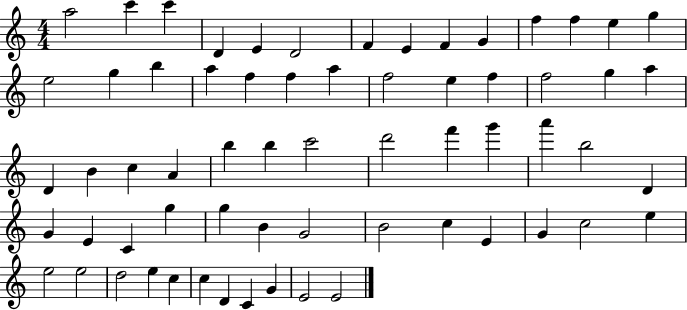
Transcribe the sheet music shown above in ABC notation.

X:1
T:
M:4/4
L:1/8
K:C
a4 c'2 c'2 | D2 E2 D4 | F2 E2 F2 G2 | f2 f2 e2 g2 |
e4 g2 b2 | a2 f2 f2 a2 | f4 e2 f2 | f4 g2 a2 |
D2 B2 c2 A2 | b2 b2 c'4 | d'4 f'2 g'2 | a'2 b4 D2 |
G2 E2 C2 g2 | g2 B2 G4 | B4 c2 E2 | G2 c4 e2 |
e4 e4 | d4 e2 c2 | c2 D2 C2 G2 | E4 E4 |]